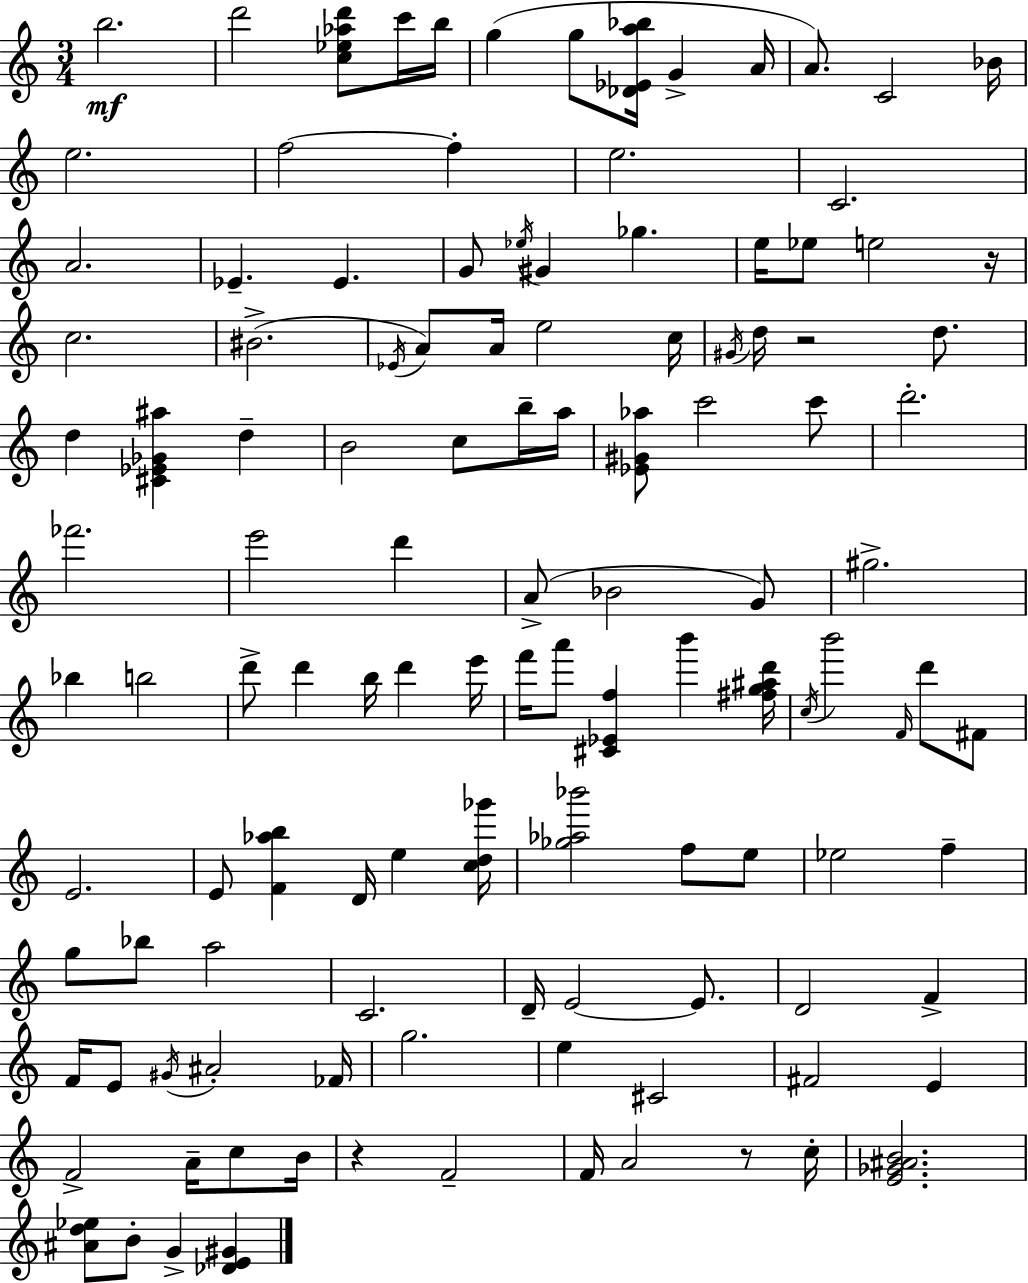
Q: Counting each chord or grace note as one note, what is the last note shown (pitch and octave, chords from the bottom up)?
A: [Db4,E4,G#4]